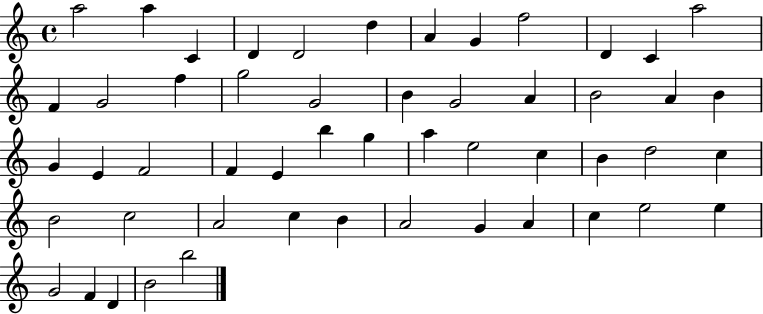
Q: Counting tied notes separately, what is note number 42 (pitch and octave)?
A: A4